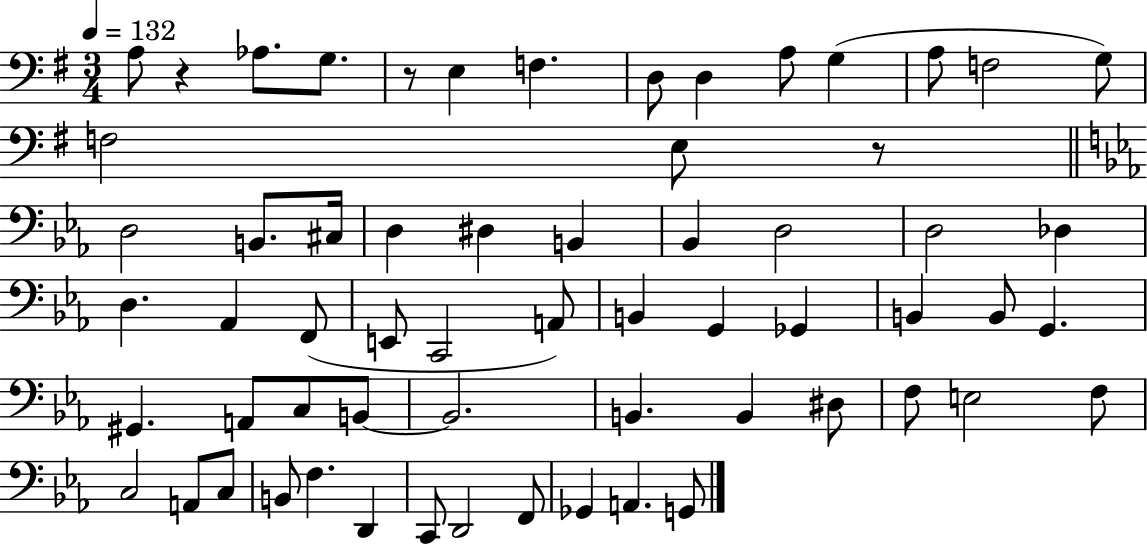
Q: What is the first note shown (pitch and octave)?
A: A3